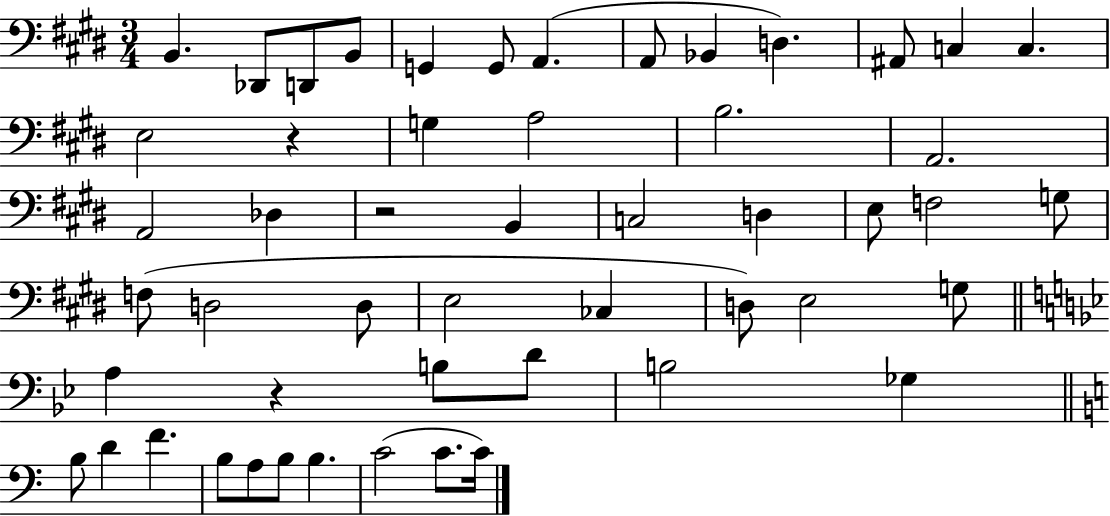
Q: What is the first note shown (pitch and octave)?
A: B2